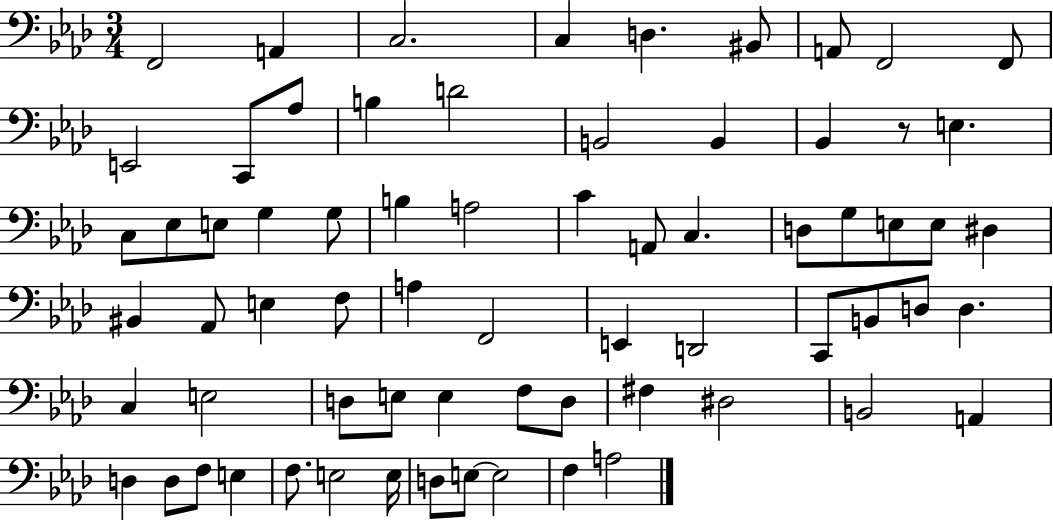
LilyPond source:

{
  \clef bass
  \numericTimeSignature
  \time 3/4
  \key aes \major
  f,2 a,4 | c2. | c4 d4. bis,8 | a,8 f,2 f,8 | \break e,2 c,8 aes8 | b4 d'2 | b,2 b,4 | bes,4 r8 e4. | \break c8 ees8 e8 g4 g8 | b4 a2 | c'4 a,8 c4. | d8 g8 e8 e8 dis4 | \break bis,4 aes,8 e4 f8 | a4 f,2 | e,4 d,2 | c,8 b,8 d8 d4. | \break c4 e2 | d8 e8 e4 f8 d8 | fis4 dis2 | b,2 a,4 | \break d4 d8 f8 e4 | f8. e2 e16 | d8 e8~ e2 | f4 a2 | \break \bar "|."
}